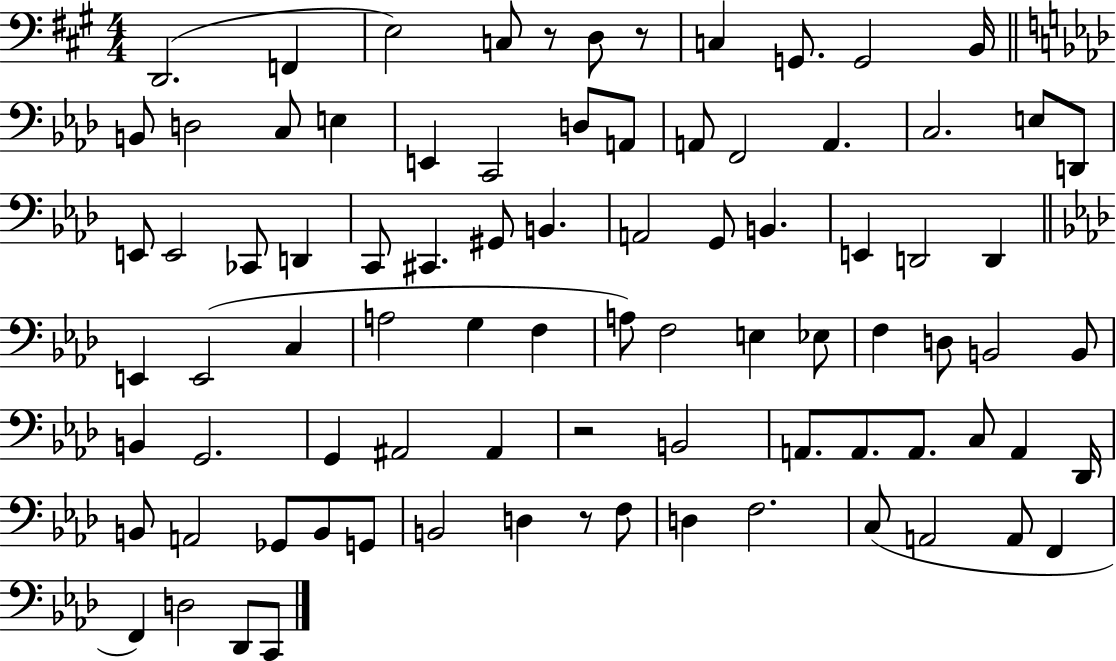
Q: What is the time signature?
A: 4/4